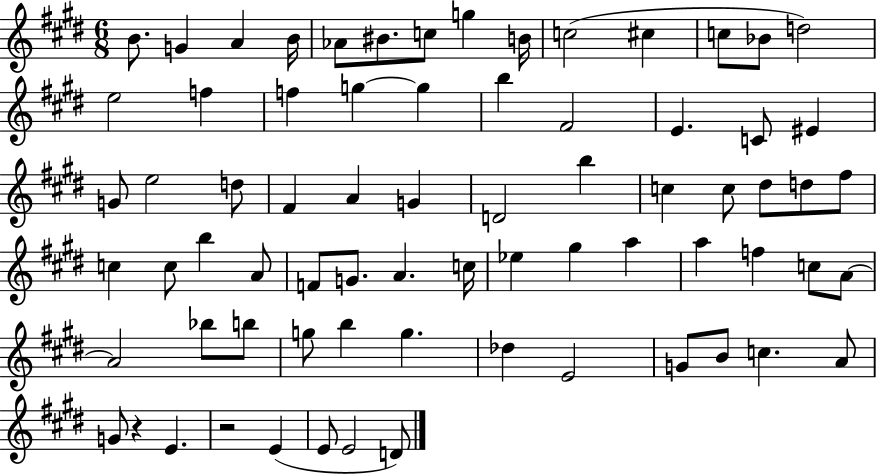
B4/e. G4/q A4/q B4/s Ab4/e B#4/e. C5/e G5/q B4/s C5/h C#5/q C5/e Bb4/e D5/h E5/h F5/q F5/q G5/q G5/q B5/q F#4/h E4/q. C4/e E#4/q G4/e E5/h D5/e F#4/q A4/q G4/q D4/h B5/q C5/q C5/e D#5/e D5/e F#5/e C5/q C5/e B5/q A4/e F4/e G4/e. A4/q. C5/s Eb5/q G#5/q A5/q A5/q F5/q C5/e A4/e A4/h Bb5/e B5/e G5/e B5/q G5/q. Db5/q E4/h G4/e B4/e C5/q. A4/e G4/e R/q E4/q. R/h E4/q E4/e E4/h D4/e